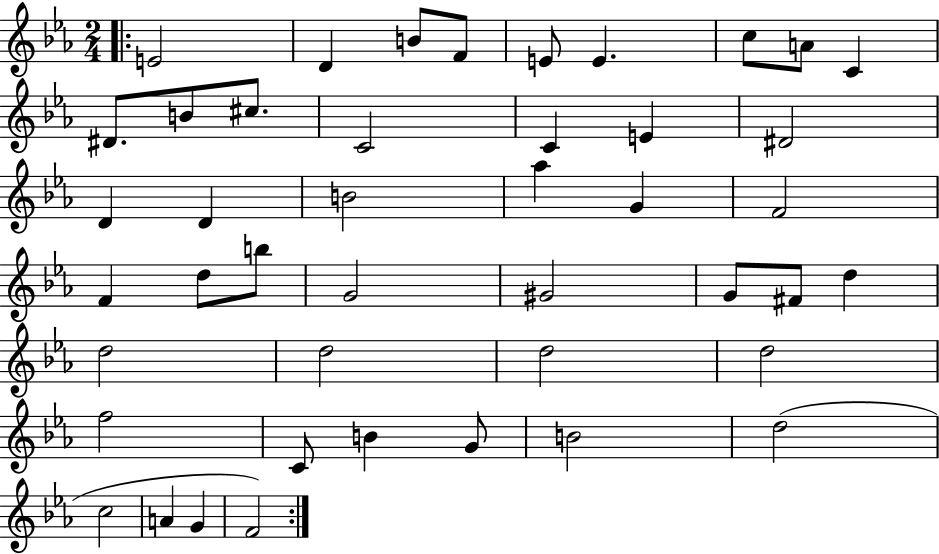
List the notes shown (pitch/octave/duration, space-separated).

E4/h D4/q B4/e F4/e E4/e E4/q. C5/e A4/e C4/q D#4/e. B4/e C#5/e. C4/h C4/q E4/q D#4/h D4/q D4/q B4/h Ab5/q G4/q F4/h F4/q D5/e B5/e G4/h G#4/h G4/e F#4/e D5/q D5/h D5/h D5/h D5/h F5/h C4/e B4/q G4/e B4/h D5/h C5/h A4/q G4/q F4/h